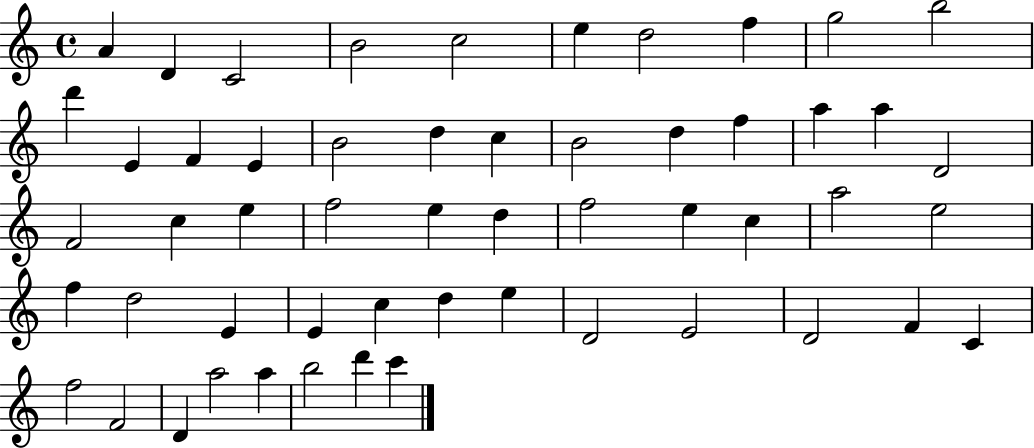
{
  \clef treble
  \time 4/4
  \defaultTimeSignature
  \key c \major
  a'4 d'4 c'2 | b'2 c''2 | e''4 d''2 f''4 | g''2 b''2 | \break d'''4 e'4 f'4 e'4 | b'2 d''4 c''4 | b'2 d''4 f''4 | a''4 a''4 d'2 | \break f'2 c''4 e''4 | f''2 e''4 d''4 | f''2 e''4 c''4 | a''2 e''2 | \break f''4 d''2 e'4 | e'4 c''4 d''4 e''4 | d'2 e'2 | d'2 f'4 c'4 | \break f''2 f'2 | d'4 a''2 a''4 | b''2 d'''4 c'''4 | \bar "|."
}